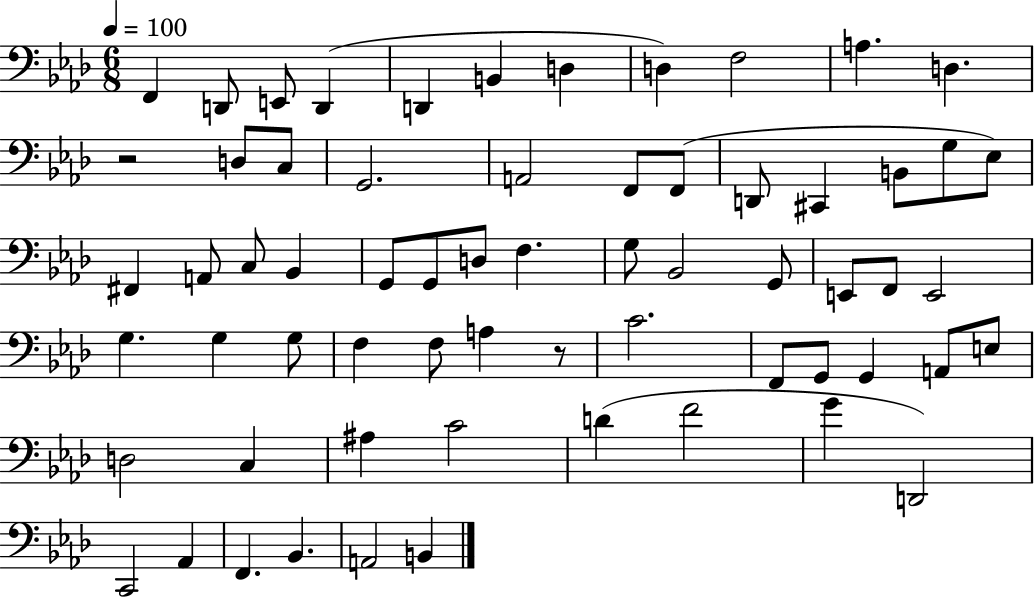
F2/q D2/e E2/e D2/q D2/q B2/q D3/q D3/q F3/h A3/q. D3/q. R/h D3/e C3/e G2/h. A2/h F2/e F2/e D2/e C#2/q B2/e G3/e Eb3/e F#2/q A2/e C3/e Bb2/q G2/e G2/e D3/e F3/q. G3/e Bb2/h G2/e E2/e F2/e E2/h G3/q. G3/q G3/e F3/q F3/e A3/q R/e C4/h. F2/e G2/e G2/q A2/e E3/e D3/h C3/q A#3/q C4/h D4/q F4/h G4/q D2/h C2/h Ab2/q F2/q. Bb2/q. A2/h B2/q